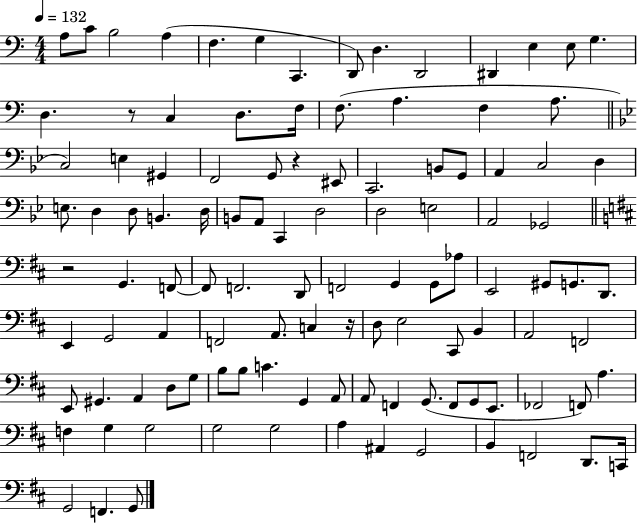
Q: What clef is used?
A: bass